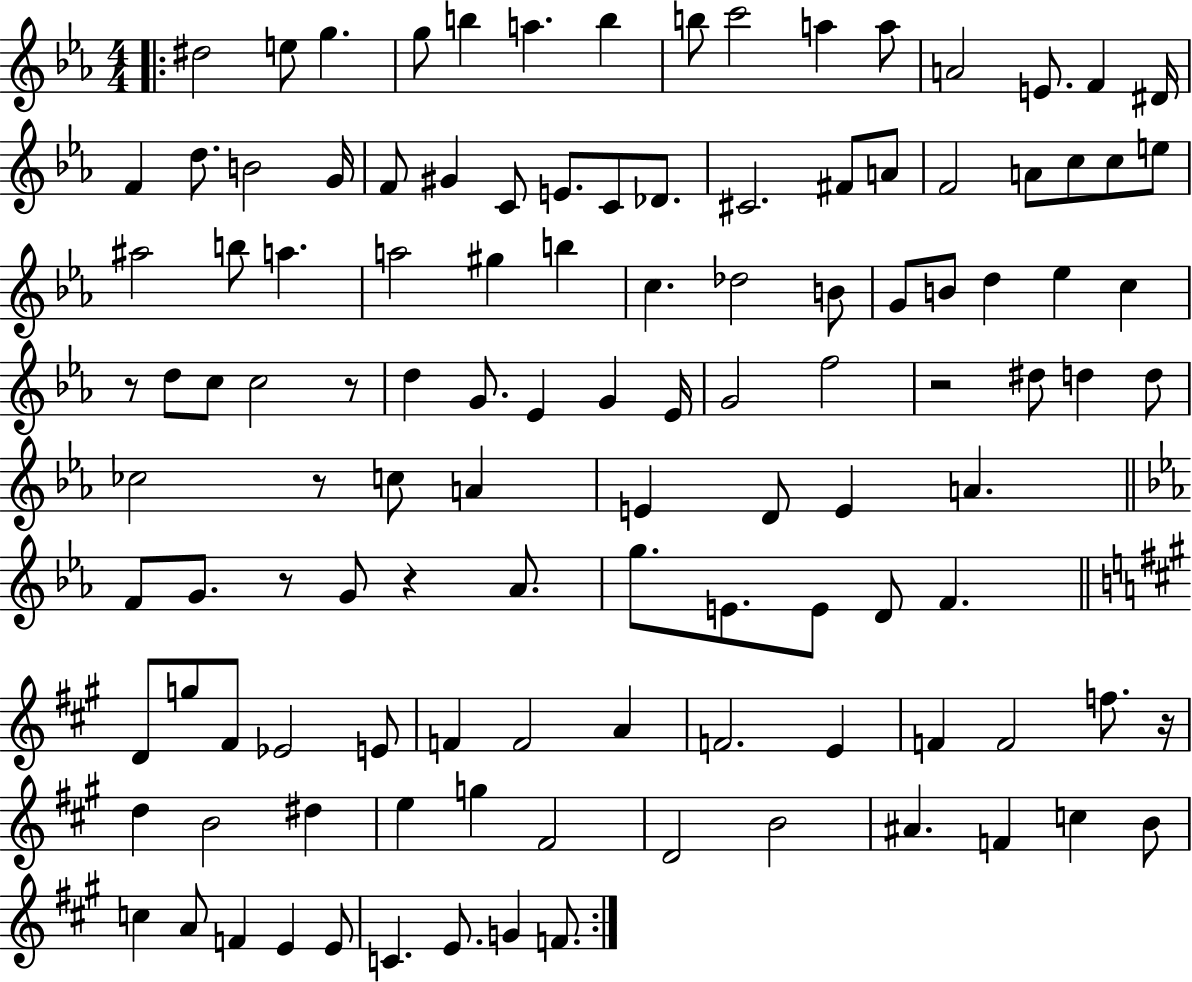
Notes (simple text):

D#5/h E5/e G5/q. G5/e B5/q A5/q. B5/q B5/e C6/h A5/q A5/e A4/h E4/e. F4/q D#4/s F4/q D5/e. B4/h G4/s F4/e G#4/q C4/e E4/e. C4/e Db4/e. C#4/h. F#4/e A4/e F4/h A4/e C5/e C5/e E5/e A#5/h B5/e A5/q. A5/h G#5/q B5/q C5/q. Db5/h B4/e G4/e B4/e D5/q Eb5/q C5/q R/e D5/e C5/e C5/h R/e D5/q G4/e. Eb4/q G4/q Eb4/s G4/h F5/h R/h D#5/e D5/q D5/e Cb5/h R/e C5/e A4/q E4/q D4/e E4/q A4/q. F4/e G4/e. R/e G4/e R/q Ab4/e. G5/e. E4/e. E4/e D4/e F4/q. D4/e G5/e F#4/e Eb4/h E4/e F4/q F4/h A4/q F4/h. E4/q F4/q F4/h F5/e. R/s D5/q B4/h D#5/q E5/q G5/q F#4/h D4/h B4/h A#4/q. F4/q C5/q B4/e C5/q A4/e F4/q E4/q E4/e C4/q. E4/e. G4/q F4/e.